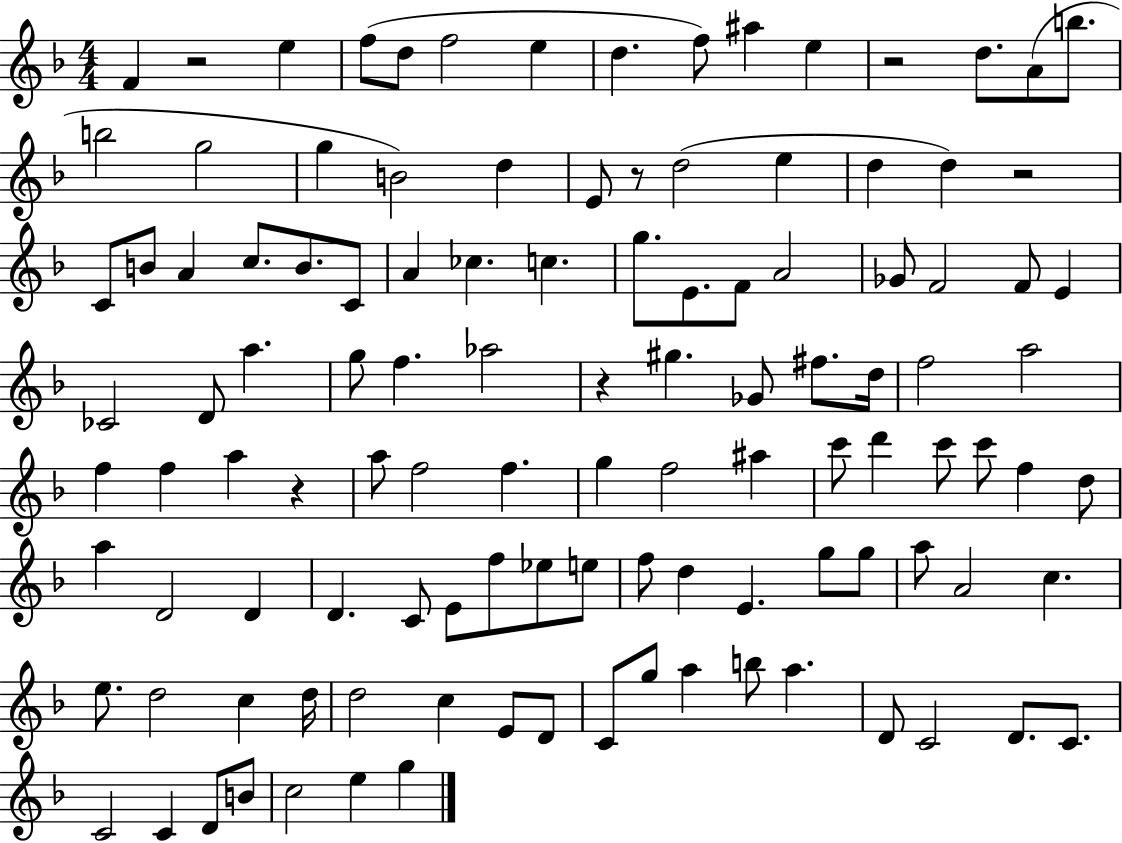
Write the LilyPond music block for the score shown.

{
  \clef treble
  \numericTimeSignature
  \time 4/4
  \key f \major
  f'4 r2 e''4 | f''8( d''8 f''2 e''4 | d''4. f''8) ais''4 e''4 | r2 d''8. a'8( b''8. | \break b''2 g''2 | g''4 b'2) d''4 | e'8 r8 d''2( e''4 | d''4 d''4) r2 | \break c'8 b'8 a'4 c''8. b'8. c'8 | a'4 ces''4. c''4. | g''8. e'8. f'8 a'2 | ges'8 f'2 f'8 e'4 | \break ces'2 d'8 a''4. | g''8 f''4. aes''2 | r4 gis''4. ges'8 fis''8. d''16 | f''2 a''2 | \break f''4 f''4 a''4 r4 | a''8 f''2 f''4. | g''4 f''2 ais''4 | c'''8 d'''4 c'''8 c'''8 f''4 d''8 | \break a''4 d'2 d'4 | d'4. c'8 e'8 f''8 ees''8 e''8 | f''8 d''4 e'4. g''8 g''8 | a''8 a'2 c''4. | \break e''8. d''2 c''4 d''16 | d''2 c''4 e'8 d'8 | c'8 g''8 a''4 b''8 a''4. | d'8 c'2 d'8. c'8. | \break c'2 c'4 d'8 b'8 | c''2 e''4 g''4 | \bar "|."
}